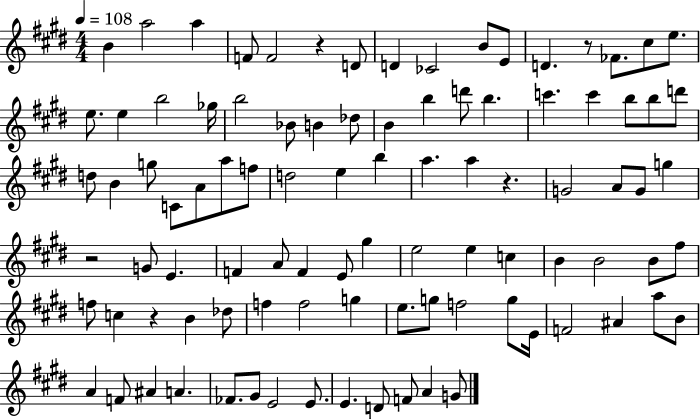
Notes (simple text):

B4/q A5/h A5/q F4/e F4/h R/q D4/e D4/q Cb4/h B4/e E4/e D4/q. R/e Fb4/e. C#5/e E5/e. E5/e. E5/q B5/h Gb5/s B5/h Bb4/e B4/q Db5/e B4/q B5/q D6/e B5/q. C6/q. C6/q B5/e B5/e D6/e D5/e B4/q G5/e C4/e A4/e A5/e F5/e D5/h E5/q B5/q A5/q. A5/q R/q. G4/h A4/e G4/e G5/q R/h G4/e E4/q. F4/q A4/e F4/q E4/e G#5/q E5/h E5/q C5/q B4/q B4/h B4/e F#5/e F5/e C5/q R/q B4/q Db5/e F5/q F5/h G5/q E5/e. G5/e F5/h G5/e E4/s F4/h A#4/q A5/e B4/e A4/q F4/e A#4/q A4/q. Fb4/e. G#4/e E4/h E4/e. E4/q. D4/e F4/e A4/q G4/e